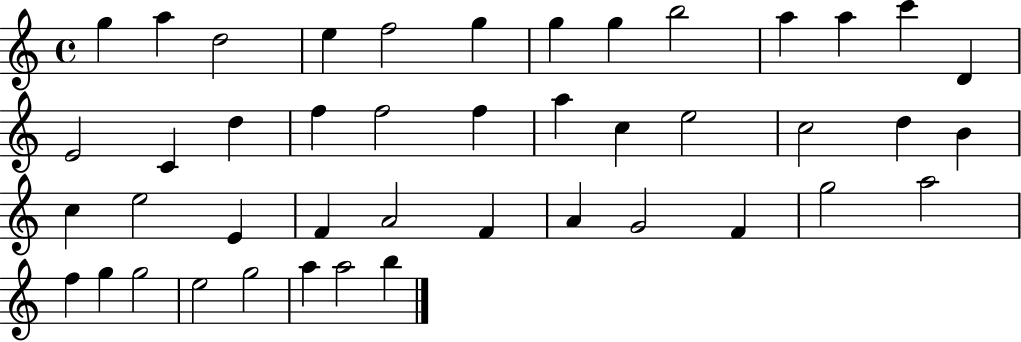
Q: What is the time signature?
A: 4/4